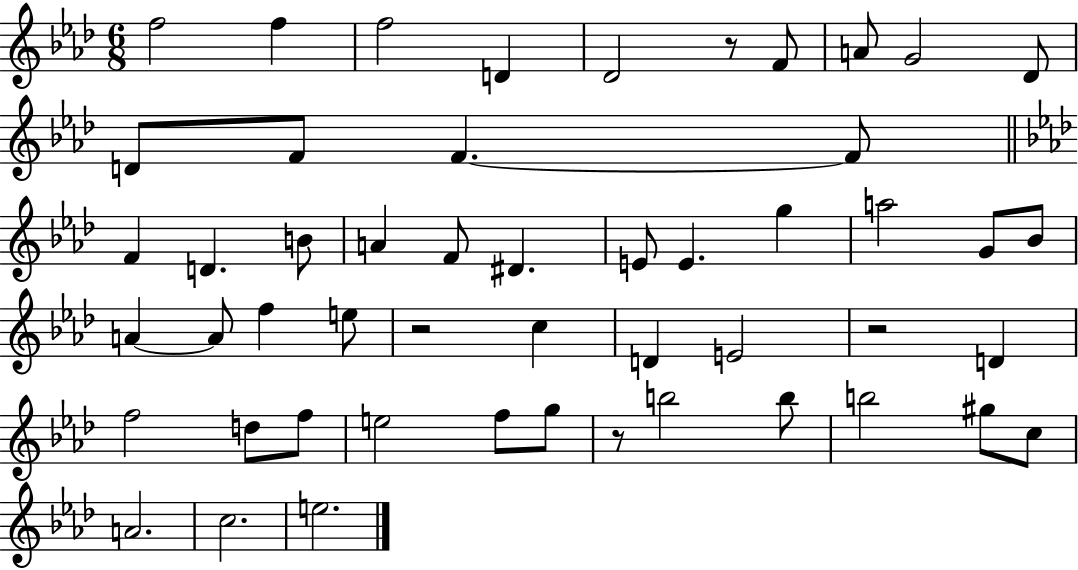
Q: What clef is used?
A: treble